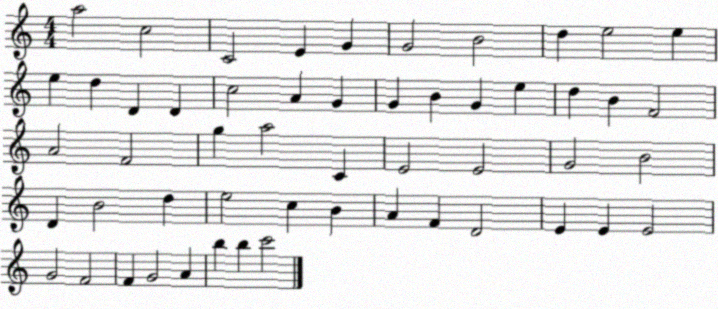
X:1
T:
M:4/4
L:1/8
K:C
a4 c4 | C4 E2 G2 | G4 B4 | d2 e4 e2 |
e2 d2 D2 D2 | c4 A2 G2 | G2 B2 G2 e2 | d2 B2 F4 |
A4 F4 | g2 a4 C2 | E4 E4 | G4 B4 |
D2 B4 d2 | e4 c2 B2 | A2 F2 D4 | E2 E2 E4 |
G4 F4 | F2 G4 A2 | b2 b2 c'4 |]